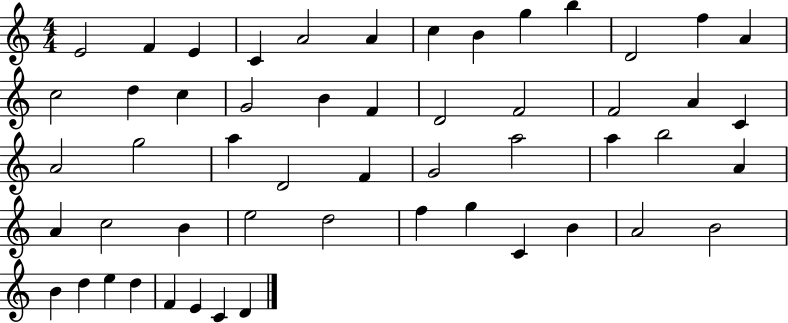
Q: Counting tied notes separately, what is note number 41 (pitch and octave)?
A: G5